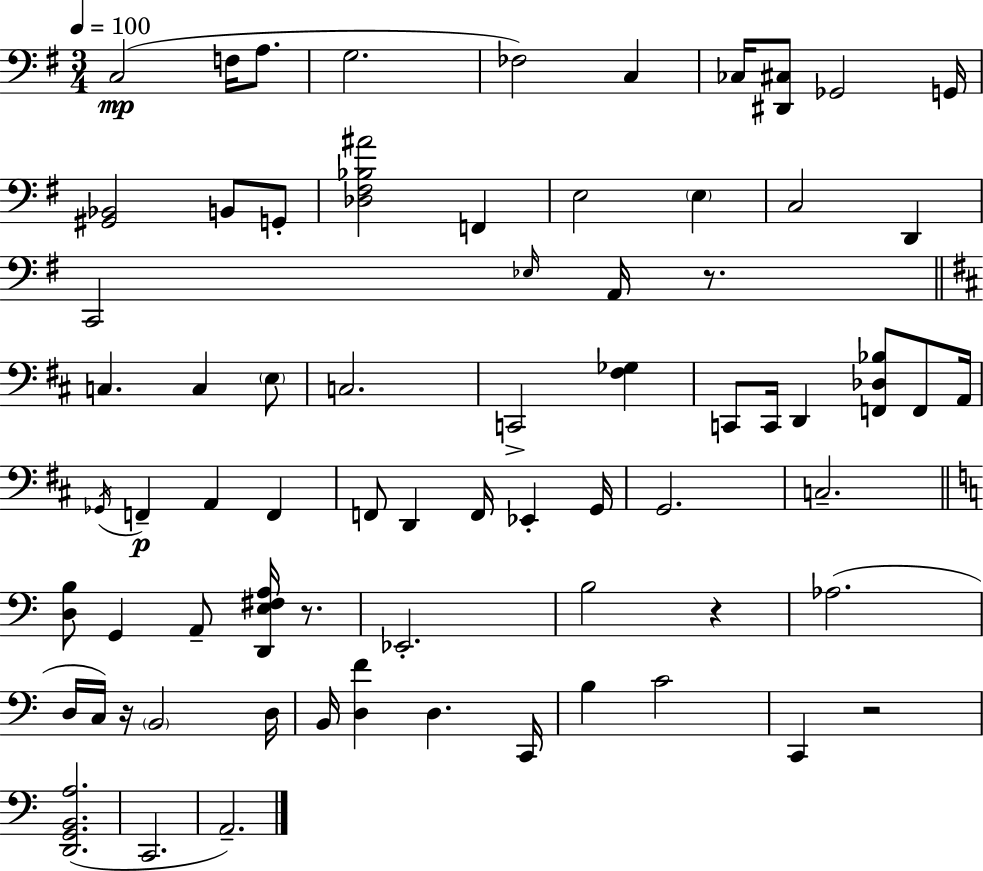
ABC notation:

X:1
T:
M:3/4
L:1/8
Q:1/4=100
K:Em clef=bass
(!mp!C,4 =F,/2 A,3/2 | G,6 | _F,4) C,2 | _C,/2 [^D,,^C,] _G,,4 =G,,/2 |
[^G,,_B,,]4 =B,, .=G,, | [_D,F,_B,^A]4 =F,,2 | E,4 E,2 | C,4 D,,2 |
C,,4 {_E,/2} A,,/2 z3/2 ||
K:D clef=bass
=C,3 =C,2 E, | =C,6 | !accent!=C,,4 [F,_G,]2 | =C,, =C,,/2 D,,2 [=F,,_D,_B,] =F,, A,,/2 |
{/_G,,/2} !p!!tenuto!=F,,2 A,,2 =F,,2 | =F,, D,,2 =F,,/2 ._E,,2 G,,/2 | G,,6 | !tenuto!=C,6 ||
K:C clef=bass
[D,B,] G,,2 !tenuto!A,, [D,,E,^F,A,]/2 z3/2 | ._E,,6 | B,4 z2 | (_A,6 |
D,/2 C,/2) z/2 B,,4 D,/2 | B,,/2 [D,F]2 D,3 C,,/2 | B,2 C4 | C,,2 z4 |
([D,,G,,B,,A,]6 | C,,6 | !tenuto!A,,6) |]